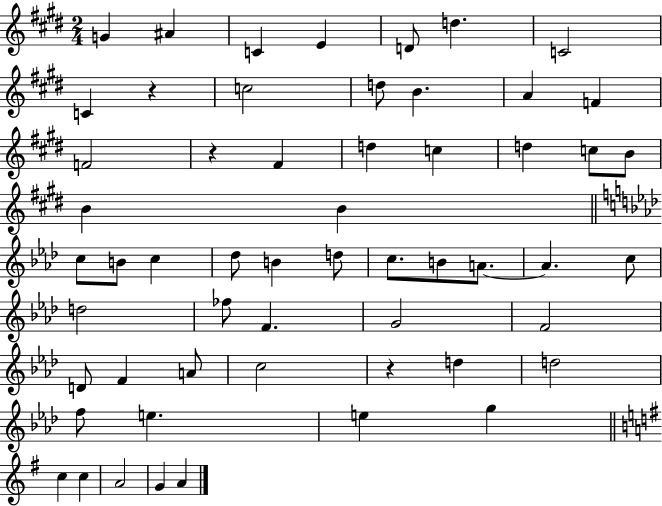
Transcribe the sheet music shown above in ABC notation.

X:1
T:
M:2/4
L:1/8
K:E
=G2 ^A2 | =C2 E2 | =D =d3 | =C4 |
=C2 z2 | =c4 | =d B3 | A2 =F2 |
=F4 | z2 F2 | =d2 =c2 | =d2 =c B |
B2 B2 ||
K:Ab
c =B c2 | d =B2 =d | c3/2 =B =A3/2- | =A3 c |
=d4 | _f =F3 | G4 | F4 |
=D F2 =A | c4 | z2 =d2 | =d4 |
f =e3 | =e2 g2 ||
K:G
c2 c2 | A4 | G2 A2 |]